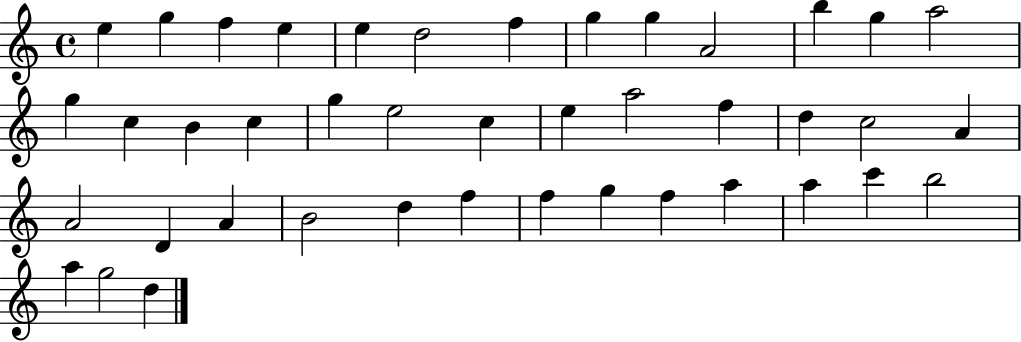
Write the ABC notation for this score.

X:1
T:
M:C
L:1/8
K:C
e2 g2 f2 e2 | e2 d4 f2 | g2 g2 A4 | b2 g2 a4 |
g2 c2 B2 c2 | g2 e4 c2 | e2 a4 f2 | d2 c4 A2 |
A4 D2 A2 | B4 d2 f2 | f2 g2 f2 a2 | a2 c'2 b4 |
a2 g4 d2 |]